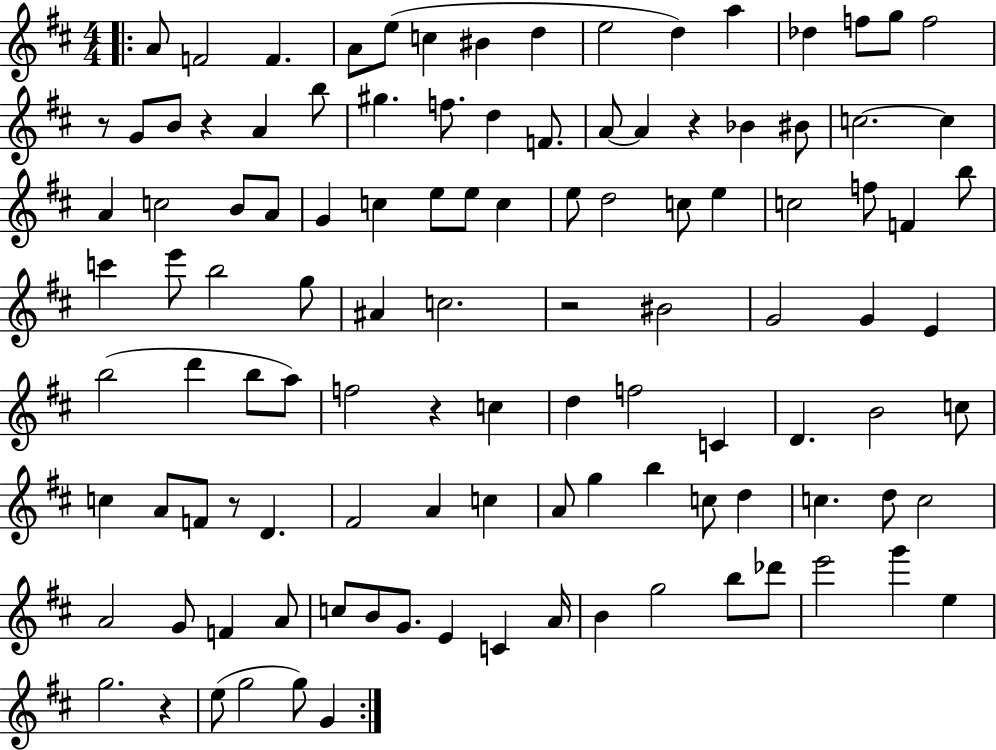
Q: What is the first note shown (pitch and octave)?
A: A4